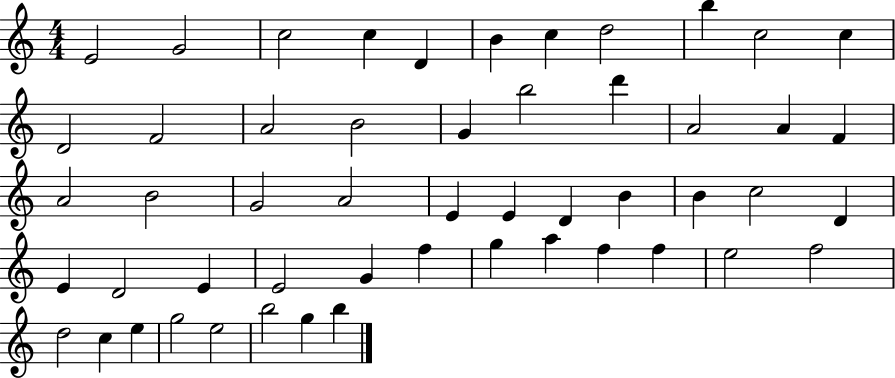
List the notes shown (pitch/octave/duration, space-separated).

E4/h G4/h C5/h C5/q D4/q B4/q C5/q D5/h B5/q C5/h C5/q D4/h F4/h A4/h B4/h G4/q B5/h D6/q A4/h A4/q F4/q A4/h B4/h G4/h A4/h E4/q E4/q D4/q B4/q B4/q C5/h D4/q E4/q D4/h E4/q E4/h G4/q F5/q G5/q A5/q F5/q F5/q E5/h F5/h D5/h C5/q E5/q G5/h E5/h B5/h G5/q B5/q